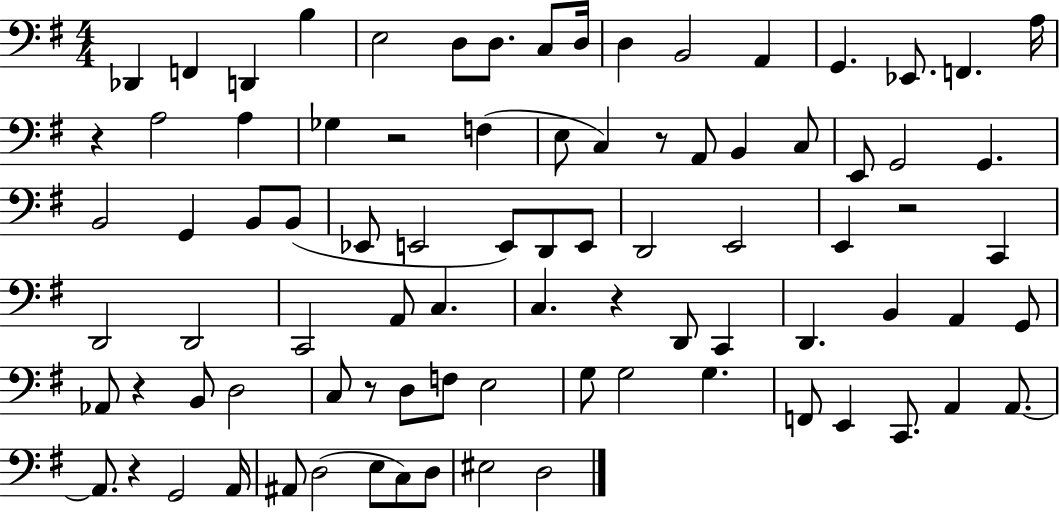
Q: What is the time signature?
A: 4/4